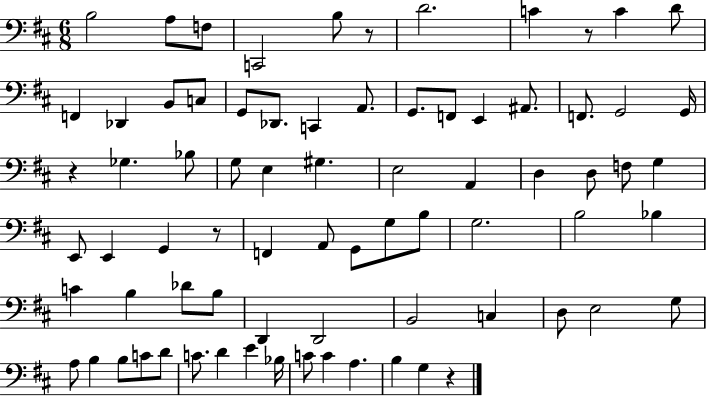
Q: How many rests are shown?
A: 5